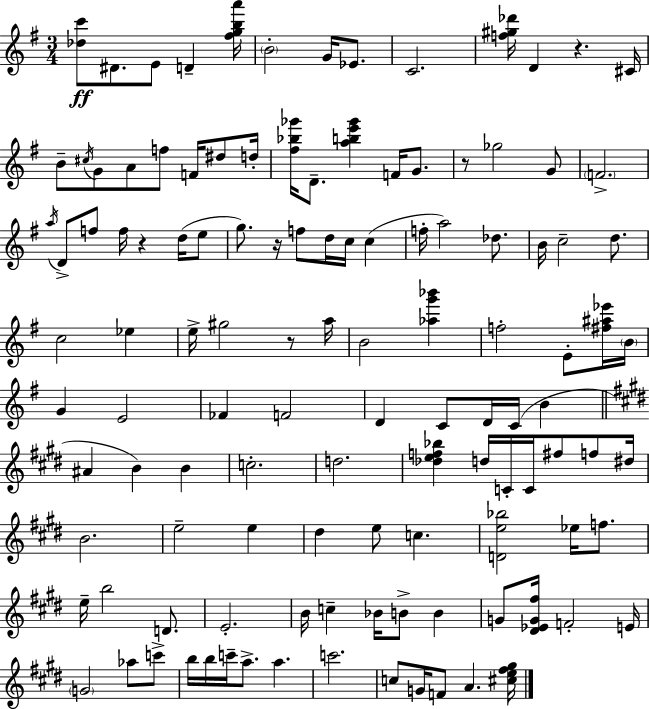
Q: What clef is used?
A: treble